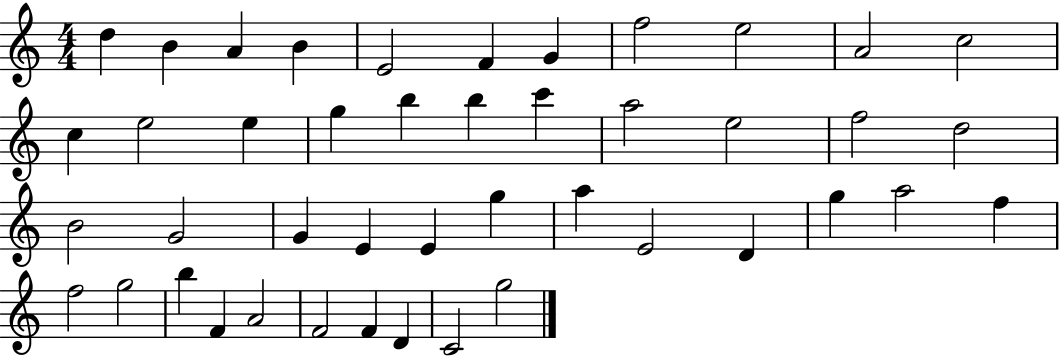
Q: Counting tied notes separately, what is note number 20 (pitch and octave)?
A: E5